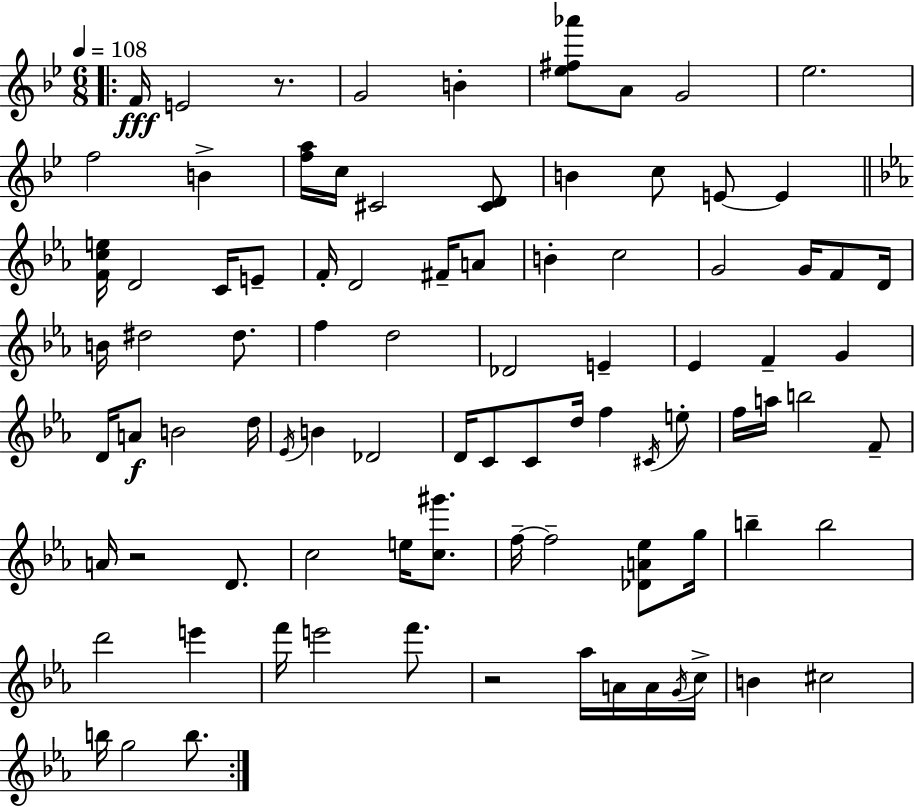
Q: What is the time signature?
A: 6/8